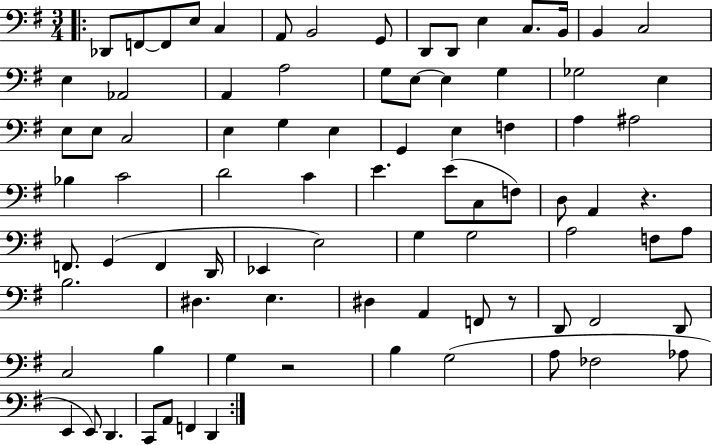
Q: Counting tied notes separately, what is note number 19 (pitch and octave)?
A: A3